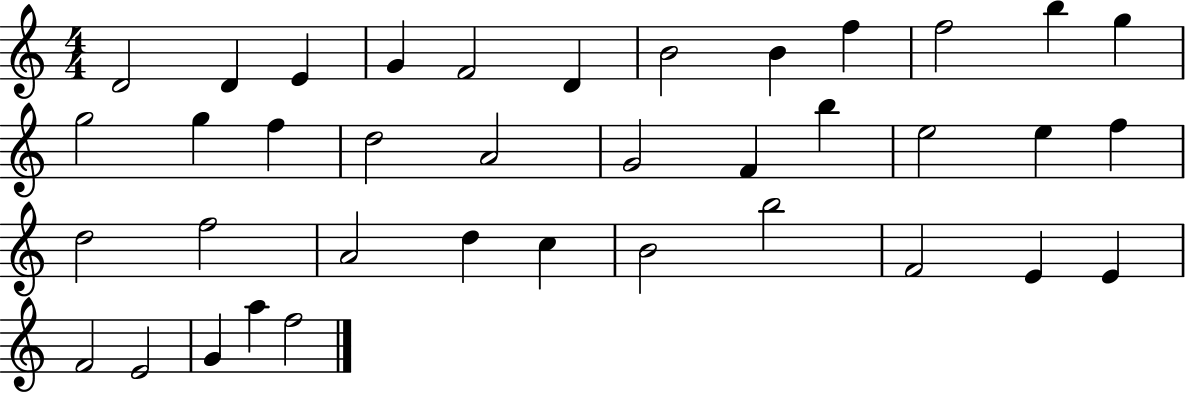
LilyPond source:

{
  \clef treble
  \numericTimeSignature
  \time 4/4
  \key c \major
  d'2 d'4 e'4 | g'4 f'2 d'4 | b'2 b'4 f''4 | f''2 b''4 g''4 | \break g''2 g''4 f''4 | d''2 a'2 | g'2 f'4 b''4 | e''2 e''4 f''4 | \break d''2 f''2 | a'2 d''4 c''4 | b'2 b''2 | f'2 e'4 e'4 | \break f'2 e'2 | g'4 a''4 f''2 | \bar "|."
}